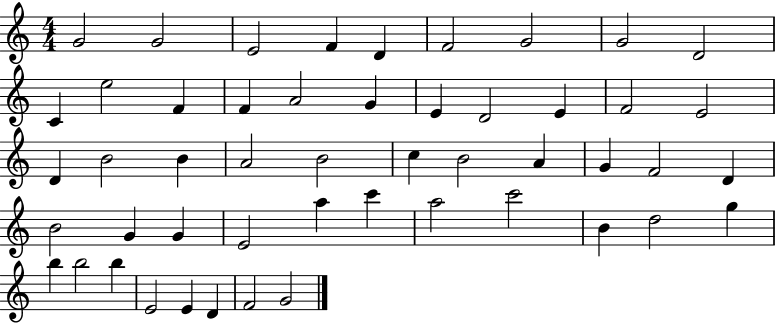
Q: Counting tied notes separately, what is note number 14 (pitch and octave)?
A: A4